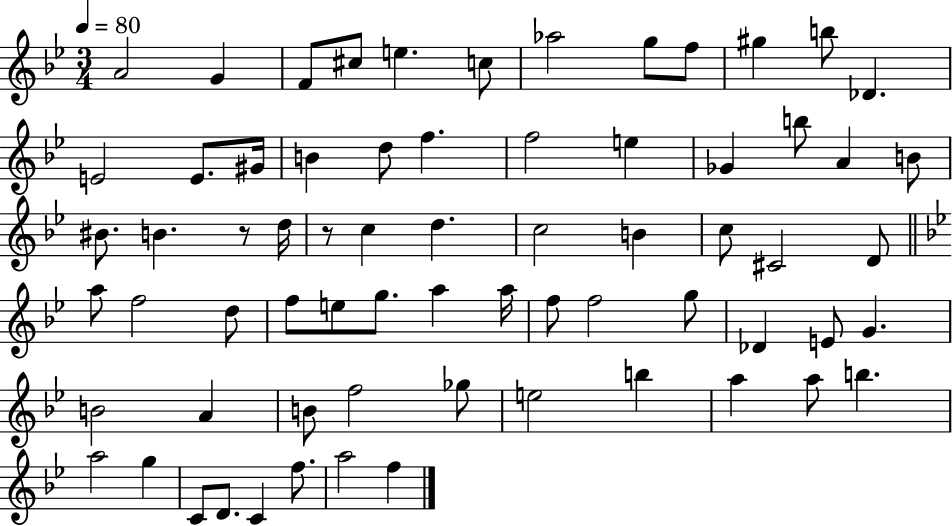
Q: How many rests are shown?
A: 2